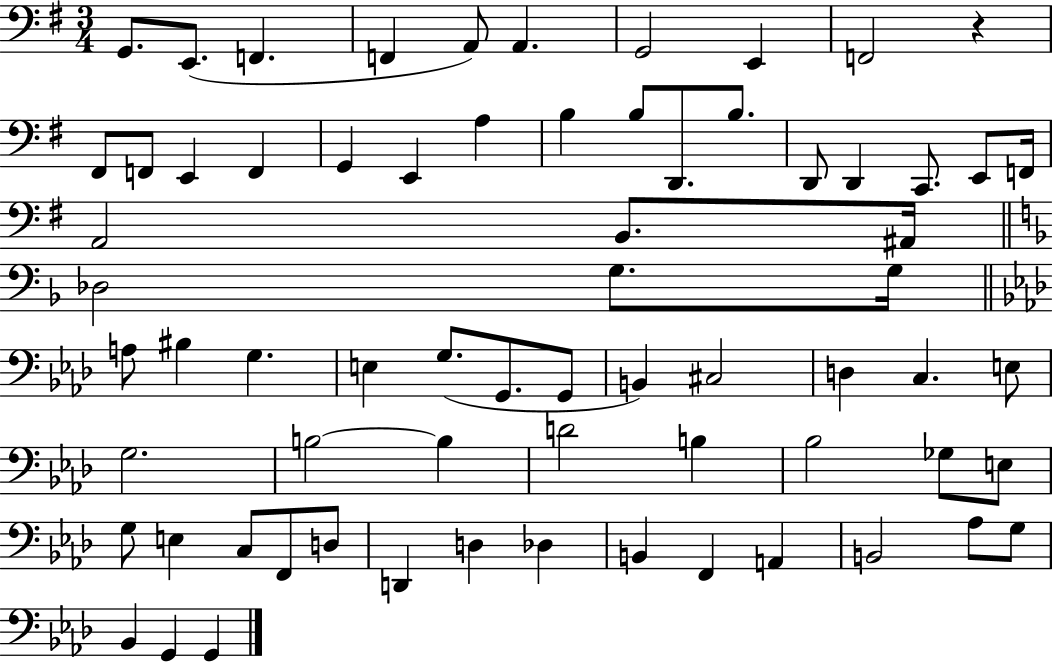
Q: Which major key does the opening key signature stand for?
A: G major